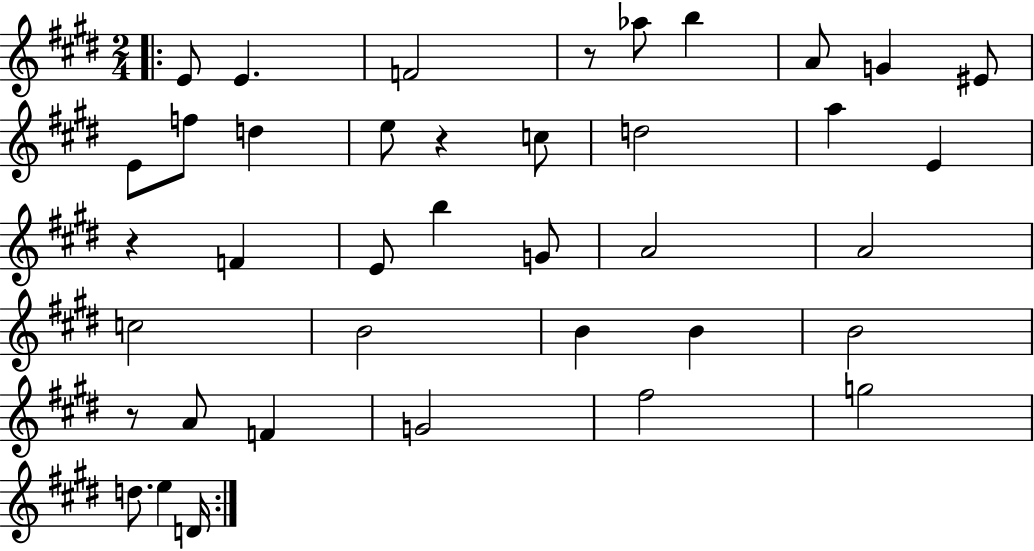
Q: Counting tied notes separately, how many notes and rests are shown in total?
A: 39